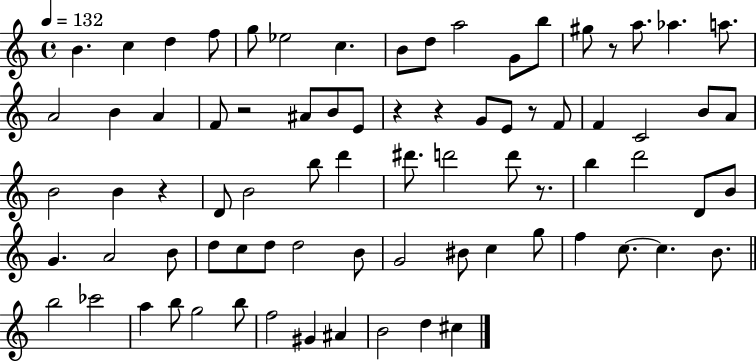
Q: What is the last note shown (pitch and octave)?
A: C#5